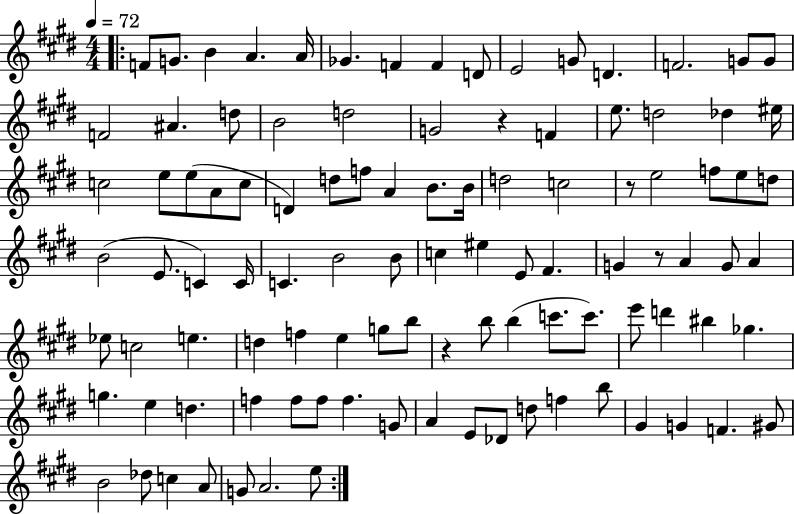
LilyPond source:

{
  \clef treble
  \numericTimeSignature
  \time 4/4
  \key e \major
  \tempo 4 = 72
  \repeat volta 2 { \bar ".|:" f'8 g'8. b'4 a'4. a'16 | ges'4. f'4 f'4 d'8 | e'2 g'8 d'4. | f'2. g'8 g'8 | \break f'2 ais'4. d''8 | b'2 d''2 | g'2 r4 f'4 | e''8. d''2 des''4 eis''16 | \break c''2 e''8 e''8( a'8 c''8 | d'4) d''8 f''8 a'4 b'8. b'16 | d''2 c''2 | r8 e''2 f''8 e''8 d''8 | \break b'2( e'8. c'4) c'16 | c'4. b'2 b'8 | c''4 eis''4 e'8 fis'4. | g'4 r8 a'4 g'8 a'4 | \break ees''8 c''2 e''4. | d''4 f''4 e''4 g''8 b''8 | r4 b''8 b''4( c'''8. c'''8.) | e'''8 d'''4 bis''4 ges''4. | \break g''4. e''4 d''4. | f''4 f''8 f''8 f''4. g'8 | a'4 e'8 des'8 d''8 f''4 b''8 | gis'4 g'4 f'4. gis'8 | \break b'2 des''8 c''4 a'8 | g'8 a'2. e''8 | }
}